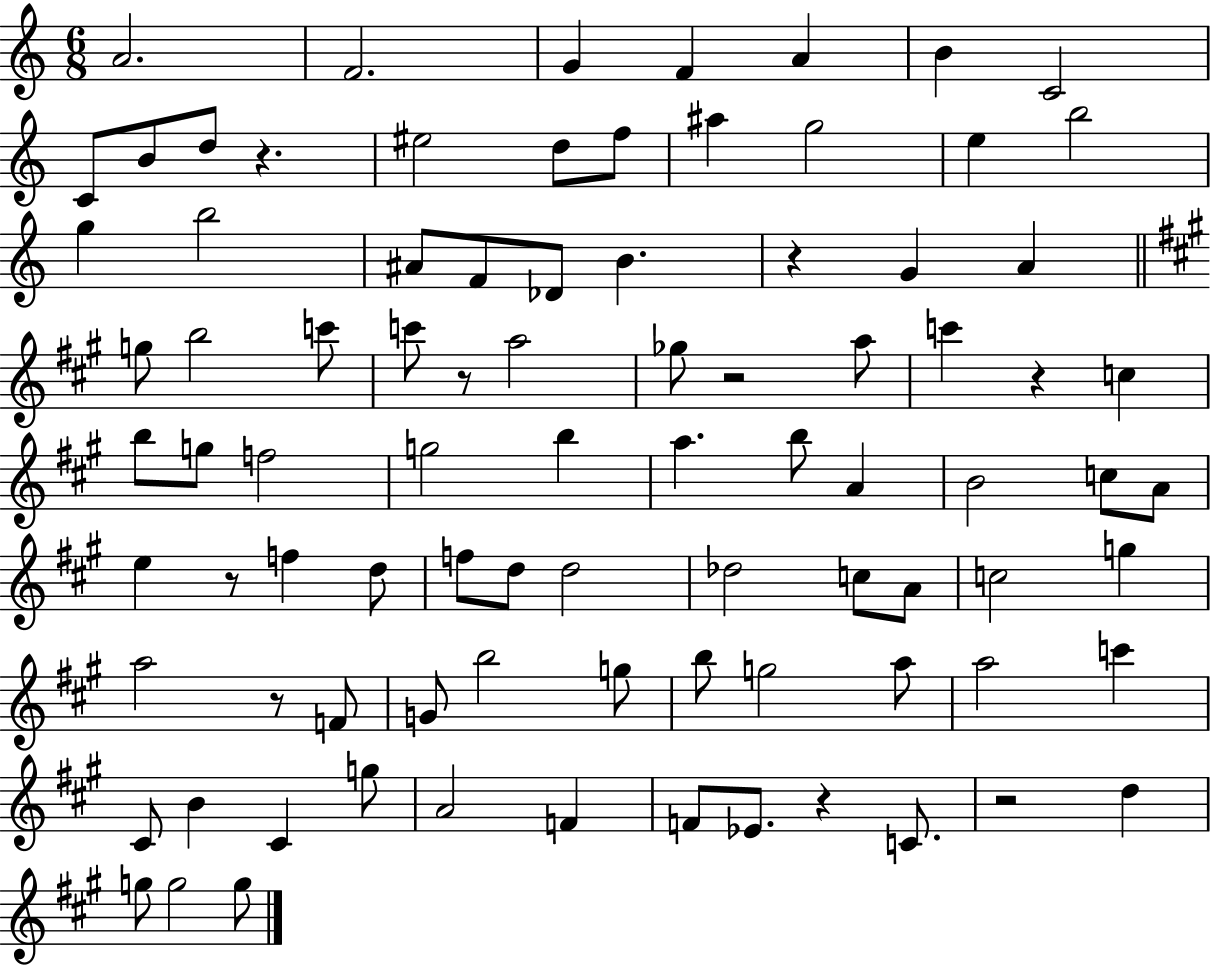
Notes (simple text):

A4/h. F4/h. G4/q F4/q A4/q B4/q C4/h C4/e B4/e D5/e R/q. E#5/h D5/e F5/e A#5/q G5/h E5/q B5/h G5/q B5/h A#4/e F4/e Db4/e B4/q. R/q G4/q A4/q G5/e B5/h C6/e C6/e R/e A5/h Gb5/e R/h A5/e C6/q R/q C5/q B5/e G5/e F5/h G5/h B5/q A5/q. B5/e A4/q B4/h C5/e A4/e E5/q R/e F5/q D5/e F5/e D5/e D5/h Db5/h C5/e A4/e C5/h G5/q A5/h R/e F4/e G4/e B5/h G5/e B5/e G5/h A5/e A5/h C6/q C#4/e B4/q C#4/q G5/e A4/h F4/q F4/e Eb4/e. R/q C4/e. R/h D5/q G5/e G5/h G5/e